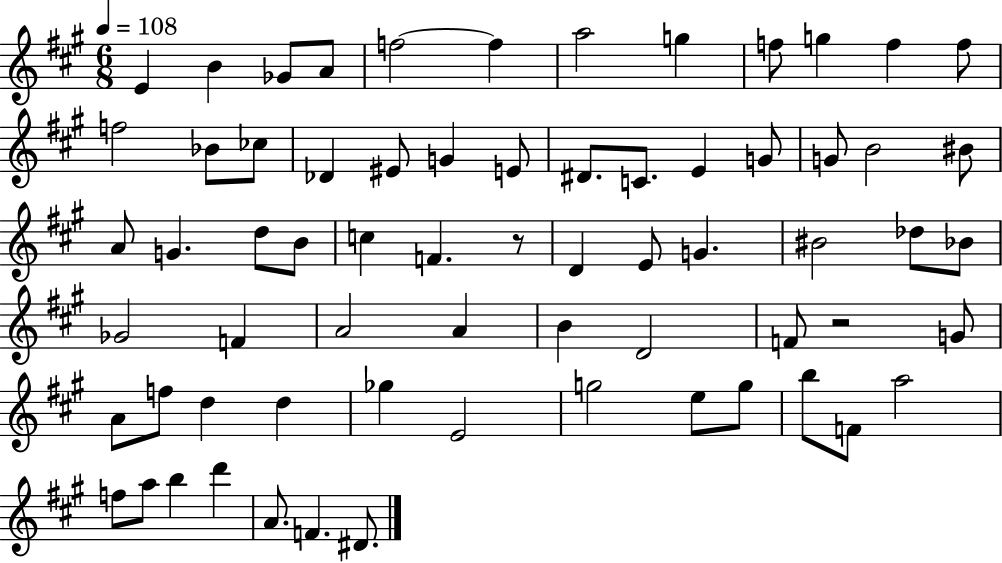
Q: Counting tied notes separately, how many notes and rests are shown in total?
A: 67